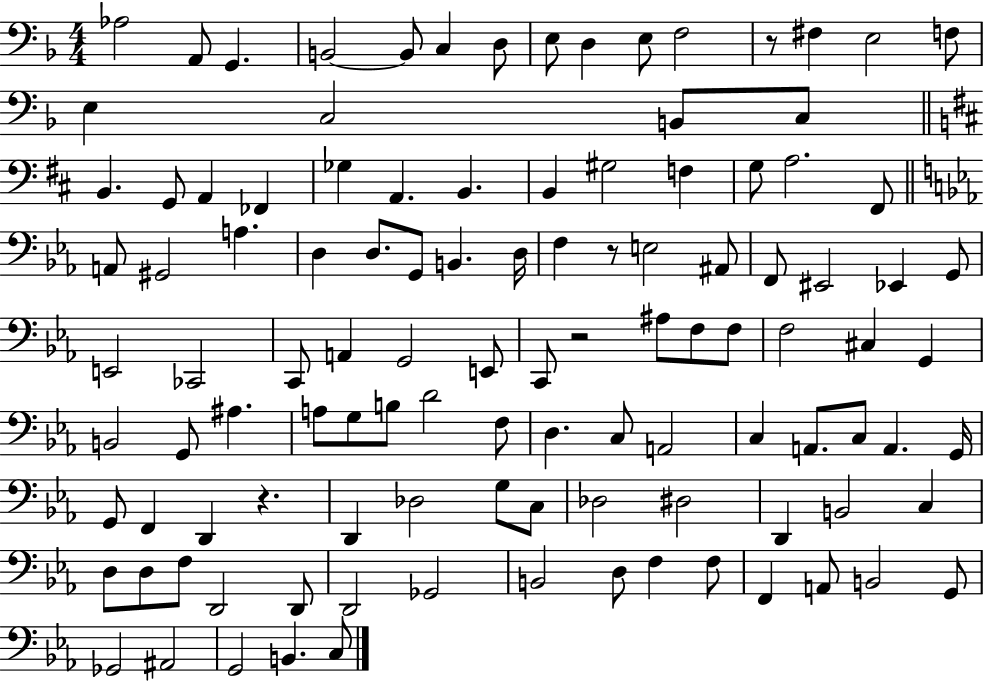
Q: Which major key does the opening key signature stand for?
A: F major